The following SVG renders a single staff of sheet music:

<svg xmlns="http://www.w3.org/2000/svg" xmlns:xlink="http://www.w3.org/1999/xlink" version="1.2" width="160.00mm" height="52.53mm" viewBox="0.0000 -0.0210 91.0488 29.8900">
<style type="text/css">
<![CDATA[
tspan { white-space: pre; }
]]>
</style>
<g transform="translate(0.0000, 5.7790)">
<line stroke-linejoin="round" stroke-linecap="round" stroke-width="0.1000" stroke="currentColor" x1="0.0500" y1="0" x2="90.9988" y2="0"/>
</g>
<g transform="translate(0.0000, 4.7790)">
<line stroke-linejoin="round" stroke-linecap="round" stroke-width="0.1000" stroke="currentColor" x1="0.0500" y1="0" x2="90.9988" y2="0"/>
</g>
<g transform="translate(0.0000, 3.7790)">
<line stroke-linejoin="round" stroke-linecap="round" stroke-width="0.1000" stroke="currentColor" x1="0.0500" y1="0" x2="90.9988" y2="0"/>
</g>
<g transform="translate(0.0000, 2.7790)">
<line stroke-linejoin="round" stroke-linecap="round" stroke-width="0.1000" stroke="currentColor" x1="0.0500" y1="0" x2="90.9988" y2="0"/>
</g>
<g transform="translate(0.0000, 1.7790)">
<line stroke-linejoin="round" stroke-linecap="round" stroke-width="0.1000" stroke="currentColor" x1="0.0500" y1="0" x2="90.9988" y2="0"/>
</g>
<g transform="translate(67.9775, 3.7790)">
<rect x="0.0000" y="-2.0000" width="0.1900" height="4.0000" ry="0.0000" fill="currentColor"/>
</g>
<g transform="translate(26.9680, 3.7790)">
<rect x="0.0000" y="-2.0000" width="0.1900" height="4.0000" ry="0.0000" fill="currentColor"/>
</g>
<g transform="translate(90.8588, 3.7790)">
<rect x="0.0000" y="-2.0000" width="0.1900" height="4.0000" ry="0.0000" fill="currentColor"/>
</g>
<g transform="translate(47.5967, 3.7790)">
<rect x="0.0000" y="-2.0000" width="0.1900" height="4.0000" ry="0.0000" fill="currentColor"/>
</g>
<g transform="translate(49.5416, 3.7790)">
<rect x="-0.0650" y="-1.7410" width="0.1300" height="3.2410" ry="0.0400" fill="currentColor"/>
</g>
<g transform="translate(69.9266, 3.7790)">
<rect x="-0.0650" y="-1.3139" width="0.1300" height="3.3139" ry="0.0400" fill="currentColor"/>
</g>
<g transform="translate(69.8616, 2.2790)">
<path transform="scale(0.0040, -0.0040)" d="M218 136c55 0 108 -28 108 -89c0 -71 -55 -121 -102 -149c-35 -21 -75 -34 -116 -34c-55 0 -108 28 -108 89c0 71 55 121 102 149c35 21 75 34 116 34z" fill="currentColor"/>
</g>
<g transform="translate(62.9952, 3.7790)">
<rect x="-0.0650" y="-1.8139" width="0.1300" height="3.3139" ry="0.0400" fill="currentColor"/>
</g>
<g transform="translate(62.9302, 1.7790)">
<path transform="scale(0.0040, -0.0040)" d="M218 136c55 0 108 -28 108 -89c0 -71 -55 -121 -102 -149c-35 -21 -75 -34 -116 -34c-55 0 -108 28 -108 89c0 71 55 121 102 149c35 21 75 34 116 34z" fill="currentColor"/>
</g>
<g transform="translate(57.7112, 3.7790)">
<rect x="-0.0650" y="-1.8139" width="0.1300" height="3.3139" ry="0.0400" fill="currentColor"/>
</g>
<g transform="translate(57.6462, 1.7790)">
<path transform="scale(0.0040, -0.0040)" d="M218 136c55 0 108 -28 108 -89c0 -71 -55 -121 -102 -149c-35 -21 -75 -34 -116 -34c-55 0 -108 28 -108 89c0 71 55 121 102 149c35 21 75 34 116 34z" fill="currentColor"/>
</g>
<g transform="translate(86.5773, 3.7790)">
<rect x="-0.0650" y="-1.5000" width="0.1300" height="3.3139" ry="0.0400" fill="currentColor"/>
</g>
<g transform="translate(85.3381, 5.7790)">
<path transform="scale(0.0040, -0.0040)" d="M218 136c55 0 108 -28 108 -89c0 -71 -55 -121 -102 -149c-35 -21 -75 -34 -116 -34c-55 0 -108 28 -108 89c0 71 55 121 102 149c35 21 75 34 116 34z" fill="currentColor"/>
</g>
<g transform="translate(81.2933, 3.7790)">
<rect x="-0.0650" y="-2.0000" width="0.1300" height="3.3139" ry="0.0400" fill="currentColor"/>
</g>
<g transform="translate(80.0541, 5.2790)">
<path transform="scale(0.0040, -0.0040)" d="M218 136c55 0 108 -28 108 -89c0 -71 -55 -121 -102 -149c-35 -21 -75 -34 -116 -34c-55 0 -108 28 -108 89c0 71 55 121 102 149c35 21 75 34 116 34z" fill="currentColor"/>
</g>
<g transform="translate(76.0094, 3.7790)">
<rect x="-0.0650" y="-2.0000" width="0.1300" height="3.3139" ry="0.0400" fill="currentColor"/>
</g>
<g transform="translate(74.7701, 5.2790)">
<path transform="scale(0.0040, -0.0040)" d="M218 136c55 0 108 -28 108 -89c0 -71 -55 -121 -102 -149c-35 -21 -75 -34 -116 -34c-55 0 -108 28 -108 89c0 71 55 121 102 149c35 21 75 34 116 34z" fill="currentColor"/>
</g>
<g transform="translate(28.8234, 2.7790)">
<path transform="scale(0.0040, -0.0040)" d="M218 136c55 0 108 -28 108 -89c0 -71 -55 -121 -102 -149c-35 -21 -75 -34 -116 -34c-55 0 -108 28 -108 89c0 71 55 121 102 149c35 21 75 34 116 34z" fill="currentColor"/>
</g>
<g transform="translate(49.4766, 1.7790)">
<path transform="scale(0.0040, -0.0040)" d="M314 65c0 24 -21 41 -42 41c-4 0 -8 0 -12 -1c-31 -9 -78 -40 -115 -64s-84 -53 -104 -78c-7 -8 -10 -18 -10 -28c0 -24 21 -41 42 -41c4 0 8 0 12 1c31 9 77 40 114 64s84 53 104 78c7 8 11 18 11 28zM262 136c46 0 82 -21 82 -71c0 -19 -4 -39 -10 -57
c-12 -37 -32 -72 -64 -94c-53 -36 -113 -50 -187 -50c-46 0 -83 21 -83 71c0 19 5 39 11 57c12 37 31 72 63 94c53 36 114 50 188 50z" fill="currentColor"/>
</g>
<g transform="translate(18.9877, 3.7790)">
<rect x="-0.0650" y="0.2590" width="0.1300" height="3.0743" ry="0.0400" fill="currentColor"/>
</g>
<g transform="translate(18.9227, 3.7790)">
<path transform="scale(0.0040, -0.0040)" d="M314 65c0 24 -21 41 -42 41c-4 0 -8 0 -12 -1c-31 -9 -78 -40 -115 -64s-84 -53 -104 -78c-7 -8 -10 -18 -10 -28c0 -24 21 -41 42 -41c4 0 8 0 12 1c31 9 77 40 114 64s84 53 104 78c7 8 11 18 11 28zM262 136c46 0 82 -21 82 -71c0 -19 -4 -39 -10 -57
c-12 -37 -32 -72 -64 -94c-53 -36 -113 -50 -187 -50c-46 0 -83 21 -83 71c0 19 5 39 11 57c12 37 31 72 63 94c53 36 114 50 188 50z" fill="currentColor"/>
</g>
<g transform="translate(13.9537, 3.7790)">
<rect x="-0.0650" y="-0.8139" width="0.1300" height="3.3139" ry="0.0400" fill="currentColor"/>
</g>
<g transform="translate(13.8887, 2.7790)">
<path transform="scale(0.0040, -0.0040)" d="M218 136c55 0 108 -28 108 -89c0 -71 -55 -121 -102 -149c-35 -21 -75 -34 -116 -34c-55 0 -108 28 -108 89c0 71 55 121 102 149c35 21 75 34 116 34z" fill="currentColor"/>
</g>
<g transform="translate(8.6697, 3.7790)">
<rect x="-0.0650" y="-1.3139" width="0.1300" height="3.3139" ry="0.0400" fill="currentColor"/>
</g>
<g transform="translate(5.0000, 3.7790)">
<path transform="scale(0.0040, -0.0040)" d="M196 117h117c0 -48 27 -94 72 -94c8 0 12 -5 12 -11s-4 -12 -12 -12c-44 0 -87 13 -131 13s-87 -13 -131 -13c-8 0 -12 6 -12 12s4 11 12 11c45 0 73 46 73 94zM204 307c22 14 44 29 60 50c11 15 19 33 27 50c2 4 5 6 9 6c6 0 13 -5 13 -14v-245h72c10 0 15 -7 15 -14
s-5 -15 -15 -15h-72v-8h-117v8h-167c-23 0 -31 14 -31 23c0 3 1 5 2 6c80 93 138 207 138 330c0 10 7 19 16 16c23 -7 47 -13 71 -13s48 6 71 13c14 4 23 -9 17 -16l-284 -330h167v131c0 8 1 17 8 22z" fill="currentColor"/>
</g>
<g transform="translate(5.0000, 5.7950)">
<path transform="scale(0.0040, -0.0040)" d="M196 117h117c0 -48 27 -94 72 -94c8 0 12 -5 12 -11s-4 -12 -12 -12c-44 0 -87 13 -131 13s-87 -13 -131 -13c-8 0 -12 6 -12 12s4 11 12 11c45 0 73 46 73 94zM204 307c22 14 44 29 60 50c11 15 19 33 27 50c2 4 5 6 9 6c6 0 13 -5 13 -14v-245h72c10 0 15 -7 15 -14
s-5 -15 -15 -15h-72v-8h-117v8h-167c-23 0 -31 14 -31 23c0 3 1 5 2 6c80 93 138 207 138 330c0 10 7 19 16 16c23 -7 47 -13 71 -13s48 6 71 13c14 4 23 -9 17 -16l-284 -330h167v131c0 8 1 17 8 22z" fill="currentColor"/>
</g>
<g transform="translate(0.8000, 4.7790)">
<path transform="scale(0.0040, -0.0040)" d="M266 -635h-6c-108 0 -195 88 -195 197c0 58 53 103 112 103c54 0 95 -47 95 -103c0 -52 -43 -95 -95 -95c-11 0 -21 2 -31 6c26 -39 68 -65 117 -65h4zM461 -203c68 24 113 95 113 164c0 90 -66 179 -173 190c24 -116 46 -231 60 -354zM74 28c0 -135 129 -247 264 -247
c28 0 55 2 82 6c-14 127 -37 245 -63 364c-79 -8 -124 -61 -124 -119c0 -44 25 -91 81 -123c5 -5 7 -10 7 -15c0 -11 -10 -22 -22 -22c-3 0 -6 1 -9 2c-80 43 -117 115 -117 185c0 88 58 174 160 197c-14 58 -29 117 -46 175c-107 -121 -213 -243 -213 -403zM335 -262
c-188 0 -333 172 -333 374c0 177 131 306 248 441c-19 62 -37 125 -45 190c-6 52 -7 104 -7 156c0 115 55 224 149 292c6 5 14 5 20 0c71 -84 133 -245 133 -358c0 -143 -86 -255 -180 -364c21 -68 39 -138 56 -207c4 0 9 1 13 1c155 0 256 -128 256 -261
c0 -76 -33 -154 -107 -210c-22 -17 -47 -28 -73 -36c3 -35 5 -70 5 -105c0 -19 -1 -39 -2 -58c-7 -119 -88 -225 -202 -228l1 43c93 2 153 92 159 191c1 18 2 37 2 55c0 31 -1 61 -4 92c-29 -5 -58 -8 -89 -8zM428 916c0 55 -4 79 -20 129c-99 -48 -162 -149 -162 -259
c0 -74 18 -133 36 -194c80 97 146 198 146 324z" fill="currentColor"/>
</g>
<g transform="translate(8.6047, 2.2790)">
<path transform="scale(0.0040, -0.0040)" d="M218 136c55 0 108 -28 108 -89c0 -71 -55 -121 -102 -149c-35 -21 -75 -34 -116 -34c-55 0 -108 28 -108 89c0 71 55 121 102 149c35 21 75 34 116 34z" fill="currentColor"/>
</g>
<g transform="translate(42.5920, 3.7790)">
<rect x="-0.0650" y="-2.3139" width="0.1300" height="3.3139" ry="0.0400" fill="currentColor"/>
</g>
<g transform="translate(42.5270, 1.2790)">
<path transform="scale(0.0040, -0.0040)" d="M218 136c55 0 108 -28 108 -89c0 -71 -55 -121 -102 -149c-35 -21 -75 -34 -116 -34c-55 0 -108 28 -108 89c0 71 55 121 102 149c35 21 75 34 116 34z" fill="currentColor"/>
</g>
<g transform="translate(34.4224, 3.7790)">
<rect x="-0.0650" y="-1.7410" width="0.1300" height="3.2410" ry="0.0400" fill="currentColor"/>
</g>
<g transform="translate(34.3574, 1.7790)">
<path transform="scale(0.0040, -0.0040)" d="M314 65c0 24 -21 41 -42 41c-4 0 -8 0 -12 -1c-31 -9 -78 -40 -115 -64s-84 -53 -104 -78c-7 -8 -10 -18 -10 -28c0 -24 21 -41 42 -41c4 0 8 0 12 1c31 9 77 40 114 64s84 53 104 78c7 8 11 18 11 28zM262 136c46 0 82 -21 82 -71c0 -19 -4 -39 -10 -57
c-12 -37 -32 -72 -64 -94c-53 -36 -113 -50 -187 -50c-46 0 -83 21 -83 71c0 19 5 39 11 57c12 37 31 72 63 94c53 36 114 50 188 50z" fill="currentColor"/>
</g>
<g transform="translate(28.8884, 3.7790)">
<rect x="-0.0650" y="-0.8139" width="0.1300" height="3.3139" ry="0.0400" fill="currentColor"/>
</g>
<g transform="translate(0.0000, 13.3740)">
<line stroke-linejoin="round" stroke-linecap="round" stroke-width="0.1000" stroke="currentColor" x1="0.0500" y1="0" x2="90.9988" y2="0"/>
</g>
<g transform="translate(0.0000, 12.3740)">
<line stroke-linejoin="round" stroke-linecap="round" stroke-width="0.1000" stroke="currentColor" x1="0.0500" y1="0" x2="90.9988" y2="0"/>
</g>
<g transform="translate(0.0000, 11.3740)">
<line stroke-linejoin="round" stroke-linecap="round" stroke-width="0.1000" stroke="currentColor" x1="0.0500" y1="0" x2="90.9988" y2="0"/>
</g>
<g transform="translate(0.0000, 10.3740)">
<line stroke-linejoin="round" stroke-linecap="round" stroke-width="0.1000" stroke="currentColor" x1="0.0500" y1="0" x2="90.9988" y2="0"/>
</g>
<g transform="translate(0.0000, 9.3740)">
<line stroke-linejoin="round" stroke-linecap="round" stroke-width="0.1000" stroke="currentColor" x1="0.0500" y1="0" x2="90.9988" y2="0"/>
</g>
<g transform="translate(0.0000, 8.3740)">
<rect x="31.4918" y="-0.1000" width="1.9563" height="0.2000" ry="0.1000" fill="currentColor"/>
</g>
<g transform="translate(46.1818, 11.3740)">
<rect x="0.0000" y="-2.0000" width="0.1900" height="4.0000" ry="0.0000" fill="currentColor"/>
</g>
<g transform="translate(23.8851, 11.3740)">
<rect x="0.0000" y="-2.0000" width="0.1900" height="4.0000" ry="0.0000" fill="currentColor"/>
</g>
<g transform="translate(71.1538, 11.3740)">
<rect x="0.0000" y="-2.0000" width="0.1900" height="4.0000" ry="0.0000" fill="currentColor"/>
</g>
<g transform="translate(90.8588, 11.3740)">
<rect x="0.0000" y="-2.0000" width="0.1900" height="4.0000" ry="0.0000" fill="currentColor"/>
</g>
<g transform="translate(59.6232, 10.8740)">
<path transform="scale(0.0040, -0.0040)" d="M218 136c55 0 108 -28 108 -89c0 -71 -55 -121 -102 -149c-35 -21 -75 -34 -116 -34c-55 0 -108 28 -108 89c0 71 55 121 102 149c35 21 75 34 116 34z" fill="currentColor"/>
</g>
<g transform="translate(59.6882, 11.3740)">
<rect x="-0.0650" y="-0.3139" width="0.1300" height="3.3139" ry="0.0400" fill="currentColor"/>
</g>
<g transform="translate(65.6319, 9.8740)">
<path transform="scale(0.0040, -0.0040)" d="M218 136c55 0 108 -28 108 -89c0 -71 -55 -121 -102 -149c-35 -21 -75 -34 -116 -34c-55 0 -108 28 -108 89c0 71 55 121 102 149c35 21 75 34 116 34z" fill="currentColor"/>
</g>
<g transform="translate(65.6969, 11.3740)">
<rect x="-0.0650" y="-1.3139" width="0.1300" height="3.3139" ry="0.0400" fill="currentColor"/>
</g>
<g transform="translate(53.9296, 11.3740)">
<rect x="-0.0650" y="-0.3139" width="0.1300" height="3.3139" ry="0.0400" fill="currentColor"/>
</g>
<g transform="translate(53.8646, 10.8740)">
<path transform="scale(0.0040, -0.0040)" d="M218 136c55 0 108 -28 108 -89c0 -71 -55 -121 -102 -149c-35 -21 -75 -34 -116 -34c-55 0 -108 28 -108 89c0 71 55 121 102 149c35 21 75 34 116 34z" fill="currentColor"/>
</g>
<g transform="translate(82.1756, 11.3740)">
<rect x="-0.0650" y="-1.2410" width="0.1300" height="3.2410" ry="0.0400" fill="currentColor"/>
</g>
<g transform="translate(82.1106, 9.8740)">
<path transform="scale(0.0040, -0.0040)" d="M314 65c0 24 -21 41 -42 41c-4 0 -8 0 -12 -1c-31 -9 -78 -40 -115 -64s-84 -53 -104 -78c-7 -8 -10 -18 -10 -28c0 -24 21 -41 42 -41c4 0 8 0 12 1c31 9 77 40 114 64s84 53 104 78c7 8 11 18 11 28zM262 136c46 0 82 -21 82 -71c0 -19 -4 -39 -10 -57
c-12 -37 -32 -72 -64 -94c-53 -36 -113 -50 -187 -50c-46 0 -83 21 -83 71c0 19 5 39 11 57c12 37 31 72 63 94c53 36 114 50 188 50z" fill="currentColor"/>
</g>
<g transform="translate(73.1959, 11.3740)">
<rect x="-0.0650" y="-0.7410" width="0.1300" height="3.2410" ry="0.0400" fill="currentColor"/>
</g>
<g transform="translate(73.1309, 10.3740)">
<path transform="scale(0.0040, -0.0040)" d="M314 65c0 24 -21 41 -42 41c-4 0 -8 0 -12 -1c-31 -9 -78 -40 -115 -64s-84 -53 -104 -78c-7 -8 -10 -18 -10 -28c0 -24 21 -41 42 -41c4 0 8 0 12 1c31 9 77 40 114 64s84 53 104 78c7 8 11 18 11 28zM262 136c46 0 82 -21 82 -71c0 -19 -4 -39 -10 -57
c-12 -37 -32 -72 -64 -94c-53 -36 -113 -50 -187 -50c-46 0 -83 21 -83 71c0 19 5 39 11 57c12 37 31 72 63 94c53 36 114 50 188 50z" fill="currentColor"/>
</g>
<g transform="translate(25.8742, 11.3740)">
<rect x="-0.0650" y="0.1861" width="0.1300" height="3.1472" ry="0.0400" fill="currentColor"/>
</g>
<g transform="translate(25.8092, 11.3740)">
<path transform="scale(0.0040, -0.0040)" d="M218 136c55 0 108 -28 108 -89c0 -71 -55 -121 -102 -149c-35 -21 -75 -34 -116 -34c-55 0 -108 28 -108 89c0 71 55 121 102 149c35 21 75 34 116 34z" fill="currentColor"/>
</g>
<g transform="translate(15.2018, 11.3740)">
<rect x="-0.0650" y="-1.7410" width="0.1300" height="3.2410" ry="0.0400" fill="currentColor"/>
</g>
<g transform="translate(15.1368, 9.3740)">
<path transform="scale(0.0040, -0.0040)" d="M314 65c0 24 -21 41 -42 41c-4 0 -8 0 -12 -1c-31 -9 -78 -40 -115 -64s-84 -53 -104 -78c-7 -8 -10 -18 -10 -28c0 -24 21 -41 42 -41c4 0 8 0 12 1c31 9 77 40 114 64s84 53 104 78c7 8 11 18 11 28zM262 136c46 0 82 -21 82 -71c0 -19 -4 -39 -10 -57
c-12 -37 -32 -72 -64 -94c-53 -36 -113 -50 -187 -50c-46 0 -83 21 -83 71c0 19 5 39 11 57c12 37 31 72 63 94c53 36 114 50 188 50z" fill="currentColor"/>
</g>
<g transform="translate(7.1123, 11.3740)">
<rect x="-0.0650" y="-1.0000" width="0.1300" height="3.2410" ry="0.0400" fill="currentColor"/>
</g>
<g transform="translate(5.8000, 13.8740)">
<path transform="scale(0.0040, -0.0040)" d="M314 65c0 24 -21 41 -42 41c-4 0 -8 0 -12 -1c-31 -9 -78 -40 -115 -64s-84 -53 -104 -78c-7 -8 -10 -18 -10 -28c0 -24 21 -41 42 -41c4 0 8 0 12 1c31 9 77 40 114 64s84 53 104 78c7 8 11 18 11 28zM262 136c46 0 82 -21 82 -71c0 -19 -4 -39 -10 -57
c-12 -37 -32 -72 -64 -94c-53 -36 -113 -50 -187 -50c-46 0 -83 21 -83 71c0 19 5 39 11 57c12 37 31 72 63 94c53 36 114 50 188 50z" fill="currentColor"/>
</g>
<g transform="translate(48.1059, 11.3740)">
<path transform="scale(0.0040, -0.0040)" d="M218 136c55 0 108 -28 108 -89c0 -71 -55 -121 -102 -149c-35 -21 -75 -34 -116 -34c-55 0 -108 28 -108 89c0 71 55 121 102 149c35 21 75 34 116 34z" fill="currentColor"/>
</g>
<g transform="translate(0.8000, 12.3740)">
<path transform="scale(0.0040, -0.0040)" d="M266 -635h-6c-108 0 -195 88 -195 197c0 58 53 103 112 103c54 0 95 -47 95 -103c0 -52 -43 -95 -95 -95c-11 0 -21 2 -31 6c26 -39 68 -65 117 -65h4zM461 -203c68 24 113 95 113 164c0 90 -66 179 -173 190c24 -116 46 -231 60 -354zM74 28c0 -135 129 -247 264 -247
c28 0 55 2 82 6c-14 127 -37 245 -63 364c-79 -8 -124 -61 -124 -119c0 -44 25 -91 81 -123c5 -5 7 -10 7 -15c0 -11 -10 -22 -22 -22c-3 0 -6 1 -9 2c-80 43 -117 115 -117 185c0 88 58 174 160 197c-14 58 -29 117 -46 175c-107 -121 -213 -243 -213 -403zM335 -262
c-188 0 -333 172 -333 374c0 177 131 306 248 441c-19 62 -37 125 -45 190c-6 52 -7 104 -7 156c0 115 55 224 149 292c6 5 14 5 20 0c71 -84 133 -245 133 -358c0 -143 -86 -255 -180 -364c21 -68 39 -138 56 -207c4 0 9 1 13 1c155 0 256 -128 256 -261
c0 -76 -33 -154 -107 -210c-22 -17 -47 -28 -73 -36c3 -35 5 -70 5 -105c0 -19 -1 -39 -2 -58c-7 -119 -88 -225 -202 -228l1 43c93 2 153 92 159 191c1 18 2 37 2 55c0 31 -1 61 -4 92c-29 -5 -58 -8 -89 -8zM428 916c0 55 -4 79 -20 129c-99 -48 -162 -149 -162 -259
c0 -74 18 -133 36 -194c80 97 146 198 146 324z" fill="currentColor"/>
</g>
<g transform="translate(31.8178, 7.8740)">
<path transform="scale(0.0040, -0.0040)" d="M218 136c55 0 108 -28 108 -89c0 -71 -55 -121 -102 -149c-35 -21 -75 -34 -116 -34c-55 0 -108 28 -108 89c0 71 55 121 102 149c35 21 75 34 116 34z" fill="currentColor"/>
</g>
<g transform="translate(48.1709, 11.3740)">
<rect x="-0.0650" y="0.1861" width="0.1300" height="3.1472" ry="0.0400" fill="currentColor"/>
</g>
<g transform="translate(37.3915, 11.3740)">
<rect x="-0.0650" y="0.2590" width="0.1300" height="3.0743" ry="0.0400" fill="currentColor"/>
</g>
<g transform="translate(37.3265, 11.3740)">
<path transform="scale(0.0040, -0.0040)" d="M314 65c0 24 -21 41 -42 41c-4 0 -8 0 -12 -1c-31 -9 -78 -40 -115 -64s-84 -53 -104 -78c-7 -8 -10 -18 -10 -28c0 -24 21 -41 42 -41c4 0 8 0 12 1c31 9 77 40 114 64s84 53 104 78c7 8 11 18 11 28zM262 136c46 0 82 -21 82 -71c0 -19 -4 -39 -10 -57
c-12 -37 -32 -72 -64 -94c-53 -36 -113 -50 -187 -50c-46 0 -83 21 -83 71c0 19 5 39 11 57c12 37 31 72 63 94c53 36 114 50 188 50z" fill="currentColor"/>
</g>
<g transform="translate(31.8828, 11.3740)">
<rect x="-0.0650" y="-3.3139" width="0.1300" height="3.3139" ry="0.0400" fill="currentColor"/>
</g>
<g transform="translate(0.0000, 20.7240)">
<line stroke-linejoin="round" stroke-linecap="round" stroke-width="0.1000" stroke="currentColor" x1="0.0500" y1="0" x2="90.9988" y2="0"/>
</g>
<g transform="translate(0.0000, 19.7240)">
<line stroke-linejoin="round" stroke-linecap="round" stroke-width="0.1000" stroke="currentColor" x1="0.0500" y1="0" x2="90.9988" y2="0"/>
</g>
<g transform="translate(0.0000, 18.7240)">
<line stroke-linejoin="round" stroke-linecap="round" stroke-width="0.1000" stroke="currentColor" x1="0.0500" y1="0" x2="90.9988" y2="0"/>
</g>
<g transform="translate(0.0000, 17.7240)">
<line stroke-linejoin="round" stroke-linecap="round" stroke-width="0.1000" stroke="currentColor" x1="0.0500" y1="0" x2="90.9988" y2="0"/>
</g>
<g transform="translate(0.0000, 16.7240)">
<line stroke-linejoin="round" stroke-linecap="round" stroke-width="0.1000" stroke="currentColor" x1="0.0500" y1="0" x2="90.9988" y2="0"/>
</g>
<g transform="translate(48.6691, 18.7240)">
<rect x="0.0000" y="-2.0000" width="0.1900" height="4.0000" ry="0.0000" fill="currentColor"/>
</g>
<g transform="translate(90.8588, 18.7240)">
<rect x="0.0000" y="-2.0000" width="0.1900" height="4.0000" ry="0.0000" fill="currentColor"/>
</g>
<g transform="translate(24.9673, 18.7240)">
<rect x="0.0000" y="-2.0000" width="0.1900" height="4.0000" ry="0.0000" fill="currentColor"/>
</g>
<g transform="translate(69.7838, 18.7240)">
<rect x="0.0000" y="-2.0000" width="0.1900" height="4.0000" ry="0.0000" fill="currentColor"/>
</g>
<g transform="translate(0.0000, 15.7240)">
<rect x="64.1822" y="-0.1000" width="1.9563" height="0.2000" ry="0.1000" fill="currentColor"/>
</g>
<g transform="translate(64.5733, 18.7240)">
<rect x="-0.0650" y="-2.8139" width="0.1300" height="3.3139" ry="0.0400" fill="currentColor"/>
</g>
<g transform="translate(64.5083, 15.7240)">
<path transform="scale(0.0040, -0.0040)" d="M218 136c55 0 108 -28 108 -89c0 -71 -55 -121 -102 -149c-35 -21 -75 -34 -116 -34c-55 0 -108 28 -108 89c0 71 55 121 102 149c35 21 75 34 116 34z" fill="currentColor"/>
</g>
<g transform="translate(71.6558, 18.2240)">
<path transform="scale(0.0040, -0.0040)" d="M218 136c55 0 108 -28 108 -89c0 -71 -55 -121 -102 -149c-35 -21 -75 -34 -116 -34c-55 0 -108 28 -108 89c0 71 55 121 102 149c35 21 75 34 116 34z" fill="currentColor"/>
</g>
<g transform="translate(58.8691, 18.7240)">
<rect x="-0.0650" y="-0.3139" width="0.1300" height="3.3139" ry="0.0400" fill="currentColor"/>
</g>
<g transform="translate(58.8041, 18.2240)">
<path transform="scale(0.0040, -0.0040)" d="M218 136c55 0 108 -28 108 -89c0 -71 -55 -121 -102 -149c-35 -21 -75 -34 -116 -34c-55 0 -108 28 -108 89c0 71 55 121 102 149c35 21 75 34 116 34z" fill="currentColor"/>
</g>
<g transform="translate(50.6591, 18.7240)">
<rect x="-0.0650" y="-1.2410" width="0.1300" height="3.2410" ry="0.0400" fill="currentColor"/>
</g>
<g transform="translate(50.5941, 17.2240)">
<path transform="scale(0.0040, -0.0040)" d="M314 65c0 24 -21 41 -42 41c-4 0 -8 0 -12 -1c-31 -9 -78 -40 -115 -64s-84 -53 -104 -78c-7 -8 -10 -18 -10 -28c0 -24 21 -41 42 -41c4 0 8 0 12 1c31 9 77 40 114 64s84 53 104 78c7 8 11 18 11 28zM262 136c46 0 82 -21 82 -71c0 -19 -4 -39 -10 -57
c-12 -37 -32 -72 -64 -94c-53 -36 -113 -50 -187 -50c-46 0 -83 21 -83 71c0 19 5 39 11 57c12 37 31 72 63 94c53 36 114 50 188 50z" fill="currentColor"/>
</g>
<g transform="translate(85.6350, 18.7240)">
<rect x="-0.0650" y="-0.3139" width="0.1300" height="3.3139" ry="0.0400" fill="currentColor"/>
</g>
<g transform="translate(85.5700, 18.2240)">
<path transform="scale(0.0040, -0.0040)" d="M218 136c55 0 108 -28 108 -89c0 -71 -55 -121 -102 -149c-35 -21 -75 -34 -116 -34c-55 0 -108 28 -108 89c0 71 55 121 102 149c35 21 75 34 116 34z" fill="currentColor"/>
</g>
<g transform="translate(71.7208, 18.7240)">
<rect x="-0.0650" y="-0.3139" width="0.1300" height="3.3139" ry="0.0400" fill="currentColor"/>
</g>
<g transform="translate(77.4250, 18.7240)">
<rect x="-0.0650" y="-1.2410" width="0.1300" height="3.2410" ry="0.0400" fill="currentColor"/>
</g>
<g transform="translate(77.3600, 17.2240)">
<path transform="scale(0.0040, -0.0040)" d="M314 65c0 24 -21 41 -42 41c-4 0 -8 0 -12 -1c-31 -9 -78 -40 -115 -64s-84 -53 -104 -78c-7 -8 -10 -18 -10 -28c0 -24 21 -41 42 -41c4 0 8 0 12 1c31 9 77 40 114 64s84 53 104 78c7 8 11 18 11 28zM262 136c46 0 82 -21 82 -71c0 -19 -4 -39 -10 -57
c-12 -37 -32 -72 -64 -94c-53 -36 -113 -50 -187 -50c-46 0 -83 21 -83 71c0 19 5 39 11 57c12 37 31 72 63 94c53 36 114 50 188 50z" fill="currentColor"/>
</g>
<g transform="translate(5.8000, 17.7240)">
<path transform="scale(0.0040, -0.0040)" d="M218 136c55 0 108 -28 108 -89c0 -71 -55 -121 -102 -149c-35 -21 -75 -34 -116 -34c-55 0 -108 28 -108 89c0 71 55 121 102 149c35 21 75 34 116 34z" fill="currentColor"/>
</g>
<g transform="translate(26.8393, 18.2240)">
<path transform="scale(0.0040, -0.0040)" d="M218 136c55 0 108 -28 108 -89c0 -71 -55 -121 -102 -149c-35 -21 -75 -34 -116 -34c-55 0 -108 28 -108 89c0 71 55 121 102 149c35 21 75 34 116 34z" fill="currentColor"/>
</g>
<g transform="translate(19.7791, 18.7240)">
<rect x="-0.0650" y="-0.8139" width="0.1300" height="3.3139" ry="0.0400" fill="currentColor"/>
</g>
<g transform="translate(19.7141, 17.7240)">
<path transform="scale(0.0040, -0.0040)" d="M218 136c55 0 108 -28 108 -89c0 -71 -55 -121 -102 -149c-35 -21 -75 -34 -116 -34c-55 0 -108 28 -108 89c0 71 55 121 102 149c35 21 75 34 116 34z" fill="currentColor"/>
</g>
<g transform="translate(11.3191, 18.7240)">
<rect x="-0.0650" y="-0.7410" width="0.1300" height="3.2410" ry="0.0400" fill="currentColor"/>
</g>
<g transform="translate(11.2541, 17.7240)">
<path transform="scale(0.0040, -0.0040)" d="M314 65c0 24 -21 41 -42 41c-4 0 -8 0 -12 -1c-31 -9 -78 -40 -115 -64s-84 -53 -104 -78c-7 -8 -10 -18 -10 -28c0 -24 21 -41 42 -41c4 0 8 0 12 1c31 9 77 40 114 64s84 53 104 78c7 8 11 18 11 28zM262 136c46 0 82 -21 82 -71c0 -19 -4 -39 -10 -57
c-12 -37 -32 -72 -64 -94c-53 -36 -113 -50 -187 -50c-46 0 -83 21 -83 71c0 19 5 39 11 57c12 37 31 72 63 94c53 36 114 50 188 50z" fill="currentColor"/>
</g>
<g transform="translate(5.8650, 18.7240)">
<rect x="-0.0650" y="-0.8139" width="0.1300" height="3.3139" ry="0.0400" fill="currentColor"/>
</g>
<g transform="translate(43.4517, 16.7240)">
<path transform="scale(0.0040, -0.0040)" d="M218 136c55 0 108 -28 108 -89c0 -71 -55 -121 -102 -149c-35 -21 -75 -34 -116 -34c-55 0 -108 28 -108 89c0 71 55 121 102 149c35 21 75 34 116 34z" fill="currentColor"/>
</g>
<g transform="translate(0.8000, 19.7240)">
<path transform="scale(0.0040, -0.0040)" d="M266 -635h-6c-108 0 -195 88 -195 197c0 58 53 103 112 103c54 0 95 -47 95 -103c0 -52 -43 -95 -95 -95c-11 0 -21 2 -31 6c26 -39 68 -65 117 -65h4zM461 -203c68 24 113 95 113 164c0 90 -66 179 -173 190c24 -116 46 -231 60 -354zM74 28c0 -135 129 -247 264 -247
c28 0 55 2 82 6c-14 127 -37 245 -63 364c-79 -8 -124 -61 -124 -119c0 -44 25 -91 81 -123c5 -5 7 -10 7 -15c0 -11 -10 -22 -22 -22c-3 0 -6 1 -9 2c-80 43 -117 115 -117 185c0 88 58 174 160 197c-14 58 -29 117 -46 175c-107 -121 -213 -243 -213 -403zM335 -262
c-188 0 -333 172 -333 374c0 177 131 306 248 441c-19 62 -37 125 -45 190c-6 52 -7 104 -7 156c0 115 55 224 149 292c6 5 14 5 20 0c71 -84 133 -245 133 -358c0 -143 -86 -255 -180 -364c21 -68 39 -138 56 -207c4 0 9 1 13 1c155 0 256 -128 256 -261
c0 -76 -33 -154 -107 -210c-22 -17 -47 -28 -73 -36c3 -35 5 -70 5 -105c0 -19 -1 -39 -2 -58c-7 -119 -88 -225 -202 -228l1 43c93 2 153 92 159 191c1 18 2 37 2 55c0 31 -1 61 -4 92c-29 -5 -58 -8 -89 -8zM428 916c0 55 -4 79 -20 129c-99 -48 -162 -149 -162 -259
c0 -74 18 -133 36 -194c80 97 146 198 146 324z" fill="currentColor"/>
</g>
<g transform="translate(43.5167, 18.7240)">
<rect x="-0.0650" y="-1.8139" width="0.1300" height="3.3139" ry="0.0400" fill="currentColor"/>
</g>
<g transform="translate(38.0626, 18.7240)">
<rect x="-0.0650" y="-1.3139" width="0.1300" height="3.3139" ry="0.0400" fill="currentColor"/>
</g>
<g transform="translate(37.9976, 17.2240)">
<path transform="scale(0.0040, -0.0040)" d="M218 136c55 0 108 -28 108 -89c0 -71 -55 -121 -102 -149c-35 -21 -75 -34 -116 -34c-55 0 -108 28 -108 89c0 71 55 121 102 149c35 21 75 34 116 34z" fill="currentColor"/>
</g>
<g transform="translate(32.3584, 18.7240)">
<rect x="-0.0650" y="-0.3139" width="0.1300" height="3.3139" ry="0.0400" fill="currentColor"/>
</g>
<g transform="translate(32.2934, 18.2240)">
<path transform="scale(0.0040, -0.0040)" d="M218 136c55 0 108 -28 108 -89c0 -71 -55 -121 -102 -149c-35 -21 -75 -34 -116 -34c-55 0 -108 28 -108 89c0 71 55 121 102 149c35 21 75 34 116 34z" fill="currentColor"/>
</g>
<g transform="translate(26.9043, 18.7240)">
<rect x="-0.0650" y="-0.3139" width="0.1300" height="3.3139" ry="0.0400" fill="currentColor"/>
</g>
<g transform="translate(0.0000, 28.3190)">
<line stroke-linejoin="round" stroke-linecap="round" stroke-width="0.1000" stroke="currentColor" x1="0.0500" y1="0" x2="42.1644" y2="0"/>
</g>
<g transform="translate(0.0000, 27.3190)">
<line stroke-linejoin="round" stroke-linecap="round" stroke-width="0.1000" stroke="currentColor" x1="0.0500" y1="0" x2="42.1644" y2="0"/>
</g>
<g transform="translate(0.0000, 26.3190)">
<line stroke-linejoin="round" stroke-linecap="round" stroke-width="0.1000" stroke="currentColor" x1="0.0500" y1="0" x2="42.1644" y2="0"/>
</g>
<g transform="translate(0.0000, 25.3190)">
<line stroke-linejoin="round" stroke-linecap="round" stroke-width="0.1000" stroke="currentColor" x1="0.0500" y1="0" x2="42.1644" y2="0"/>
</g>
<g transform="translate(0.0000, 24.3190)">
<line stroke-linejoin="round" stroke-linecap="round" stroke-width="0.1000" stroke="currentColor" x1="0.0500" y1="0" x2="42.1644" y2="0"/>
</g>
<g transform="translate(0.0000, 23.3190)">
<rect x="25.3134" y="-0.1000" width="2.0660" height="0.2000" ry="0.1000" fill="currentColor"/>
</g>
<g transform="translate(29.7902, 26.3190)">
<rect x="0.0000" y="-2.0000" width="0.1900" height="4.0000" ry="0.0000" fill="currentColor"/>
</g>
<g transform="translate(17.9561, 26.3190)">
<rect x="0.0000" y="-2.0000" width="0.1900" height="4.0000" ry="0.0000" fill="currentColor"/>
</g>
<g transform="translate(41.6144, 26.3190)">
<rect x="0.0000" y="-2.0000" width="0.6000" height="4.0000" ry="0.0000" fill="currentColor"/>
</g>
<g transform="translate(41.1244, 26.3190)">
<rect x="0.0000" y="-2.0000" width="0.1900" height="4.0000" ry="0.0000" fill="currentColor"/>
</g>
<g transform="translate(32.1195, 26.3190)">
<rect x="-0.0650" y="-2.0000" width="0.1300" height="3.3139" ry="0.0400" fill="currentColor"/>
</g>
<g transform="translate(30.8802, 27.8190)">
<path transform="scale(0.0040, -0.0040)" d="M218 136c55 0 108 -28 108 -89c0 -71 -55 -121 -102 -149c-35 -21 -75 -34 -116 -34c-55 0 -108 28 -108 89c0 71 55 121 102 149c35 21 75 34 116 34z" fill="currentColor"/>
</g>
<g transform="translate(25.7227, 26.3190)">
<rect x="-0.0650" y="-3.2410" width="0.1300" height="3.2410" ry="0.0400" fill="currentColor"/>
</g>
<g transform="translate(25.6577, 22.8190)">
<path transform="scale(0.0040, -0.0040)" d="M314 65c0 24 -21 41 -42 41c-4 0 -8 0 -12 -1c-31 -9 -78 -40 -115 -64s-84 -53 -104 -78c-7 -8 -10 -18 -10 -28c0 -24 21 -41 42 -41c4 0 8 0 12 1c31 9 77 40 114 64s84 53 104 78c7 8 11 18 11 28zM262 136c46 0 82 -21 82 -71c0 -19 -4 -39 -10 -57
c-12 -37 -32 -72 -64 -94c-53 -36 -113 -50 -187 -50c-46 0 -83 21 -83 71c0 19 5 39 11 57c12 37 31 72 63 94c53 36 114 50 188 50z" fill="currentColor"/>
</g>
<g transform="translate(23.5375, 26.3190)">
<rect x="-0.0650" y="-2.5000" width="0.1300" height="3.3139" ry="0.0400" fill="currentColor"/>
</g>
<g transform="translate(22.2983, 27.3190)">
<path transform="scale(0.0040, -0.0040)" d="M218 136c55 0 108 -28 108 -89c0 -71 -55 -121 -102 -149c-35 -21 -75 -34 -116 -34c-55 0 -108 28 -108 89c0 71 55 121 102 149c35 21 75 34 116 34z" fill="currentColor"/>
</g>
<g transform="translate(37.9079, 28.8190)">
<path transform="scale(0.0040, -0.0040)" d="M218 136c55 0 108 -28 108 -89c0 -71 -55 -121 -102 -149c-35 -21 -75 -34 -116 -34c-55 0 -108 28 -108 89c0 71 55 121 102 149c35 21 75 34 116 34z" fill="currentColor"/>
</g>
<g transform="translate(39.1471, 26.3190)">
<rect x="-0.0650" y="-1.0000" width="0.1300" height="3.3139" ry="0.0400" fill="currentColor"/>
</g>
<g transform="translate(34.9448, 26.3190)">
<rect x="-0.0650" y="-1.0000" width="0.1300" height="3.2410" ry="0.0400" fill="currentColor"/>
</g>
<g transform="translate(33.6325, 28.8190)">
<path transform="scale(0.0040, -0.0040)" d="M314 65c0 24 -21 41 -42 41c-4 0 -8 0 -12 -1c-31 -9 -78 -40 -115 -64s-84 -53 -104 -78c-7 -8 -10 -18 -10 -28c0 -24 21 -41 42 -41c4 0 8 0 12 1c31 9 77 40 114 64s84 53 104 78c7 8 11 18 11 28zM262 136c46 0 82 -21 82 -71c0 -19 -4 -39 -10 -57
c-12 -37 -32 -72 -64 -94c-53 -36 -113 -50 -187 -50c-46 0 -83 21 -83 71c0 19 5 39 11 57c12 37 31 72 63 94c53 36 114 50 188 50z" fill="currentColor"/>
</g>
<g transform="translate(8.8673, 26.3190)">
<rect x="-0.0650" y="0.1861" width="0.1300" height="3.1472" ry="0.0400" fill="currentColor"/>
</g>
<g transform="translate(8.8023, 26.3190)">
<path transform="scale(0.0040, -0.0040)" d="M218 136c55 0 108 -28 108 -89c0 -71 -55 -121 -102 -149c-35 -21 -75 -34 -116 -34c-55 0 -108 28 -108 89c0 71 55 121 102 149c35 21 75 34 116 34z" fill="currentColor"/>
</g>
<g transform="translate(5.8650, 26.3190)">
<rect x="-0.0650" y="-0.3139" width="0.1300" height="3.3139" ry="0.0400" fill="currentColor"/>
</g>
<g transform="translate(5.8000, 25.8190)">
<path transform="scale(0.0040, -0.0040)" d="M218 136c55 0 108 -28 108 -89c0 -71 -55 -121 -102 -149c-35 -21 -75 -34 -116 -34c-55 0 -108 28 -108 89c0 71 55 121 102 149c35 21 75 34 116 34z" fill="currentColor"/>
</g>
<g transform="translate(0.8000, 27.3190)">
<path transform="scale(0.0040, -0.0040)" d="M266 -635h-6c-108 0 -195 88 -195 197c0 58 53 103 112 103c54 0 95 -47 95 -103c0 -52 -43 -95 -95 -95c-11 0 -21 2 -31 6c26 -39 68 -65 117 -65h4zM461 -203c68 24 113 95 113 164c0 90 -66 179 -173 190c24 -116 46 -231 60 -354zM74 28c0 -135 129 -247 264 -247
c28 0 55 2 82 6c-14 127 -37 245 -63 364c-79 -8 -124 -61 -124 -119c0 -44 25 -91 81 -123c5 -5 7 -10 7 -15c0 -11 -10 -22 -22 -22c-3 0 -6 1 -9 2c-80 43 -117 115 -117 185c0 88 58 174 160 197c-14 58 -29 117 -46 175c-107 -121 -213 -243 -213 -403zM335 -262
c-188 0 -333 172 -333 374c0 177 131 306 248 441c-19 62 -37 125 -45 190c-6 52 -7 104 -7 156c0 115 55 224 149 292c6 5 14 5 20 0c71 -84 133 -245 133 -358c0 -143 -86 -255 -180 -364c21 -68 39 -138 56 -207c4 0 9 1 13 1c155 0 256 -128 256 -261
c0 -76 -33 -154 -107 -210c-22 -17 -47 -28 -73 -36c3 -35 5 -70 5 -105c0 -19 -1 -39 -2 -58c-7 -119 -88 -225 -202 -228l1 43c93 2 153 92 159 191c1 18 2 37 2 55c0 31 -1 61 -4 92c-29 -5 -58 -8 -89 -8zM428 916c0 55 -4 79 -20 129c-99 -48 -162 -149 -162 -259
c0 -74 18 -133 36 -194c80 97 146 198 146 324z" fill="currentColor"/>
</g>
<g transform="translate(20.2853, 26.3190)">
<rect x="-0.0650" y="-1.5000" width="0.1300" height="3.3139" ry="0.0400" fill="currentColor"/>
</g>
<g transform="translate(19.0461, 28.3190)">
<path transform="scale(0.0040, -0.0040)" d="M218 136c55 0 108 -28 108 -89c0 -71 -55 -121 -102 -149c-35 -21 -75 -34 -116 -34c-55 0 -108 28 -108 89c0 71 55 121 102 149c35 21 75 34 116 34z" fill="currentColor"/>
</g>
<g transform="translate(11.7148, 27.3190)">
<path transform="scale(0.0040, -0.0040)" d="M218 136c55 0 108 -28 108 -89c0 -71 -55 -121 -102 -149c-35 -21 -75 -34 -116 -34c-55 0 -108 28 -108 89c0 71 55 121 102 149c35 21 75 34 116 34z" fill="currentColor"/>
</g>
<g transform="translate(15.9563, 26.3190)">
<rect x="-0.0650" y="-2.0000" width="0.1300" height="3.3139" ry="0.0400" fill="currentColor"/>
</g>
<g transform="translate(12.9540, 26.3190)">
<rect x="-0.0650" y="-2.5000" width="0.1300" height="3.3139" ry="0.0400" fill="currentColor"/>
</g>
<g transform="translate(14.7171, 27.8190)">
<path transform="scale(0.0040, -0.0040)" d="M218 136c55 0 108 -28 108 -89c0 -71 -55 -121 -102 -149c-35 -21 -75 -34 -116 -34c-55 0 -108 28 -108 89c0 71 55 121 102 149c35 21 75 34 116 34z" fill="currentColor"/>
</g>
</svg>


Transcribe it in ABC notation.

X:1
T:
M:4/4
L:1/8
K:C
e2 d2 B4 | d2 f4 g2 | f4 f2 f2 | e2 F2 F2 E2 |
D4 f4 | B2 b2 B4 | B2 c2 c2 e2 | d4 e4 |
d2 d4 d2 | c2 c2 e2 f2 | e4 c2 a2 | c2 e4 c2 |
c2 B2 G2 F2 | E2 G2 b4 | F2 D4 D2 |]